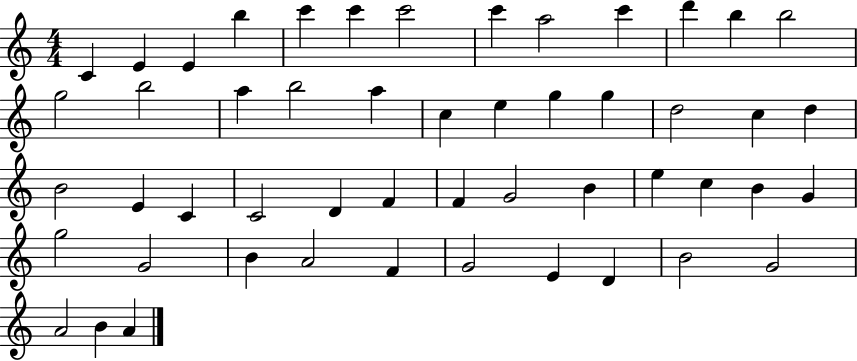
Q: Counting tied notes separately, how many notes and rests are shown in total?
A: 51